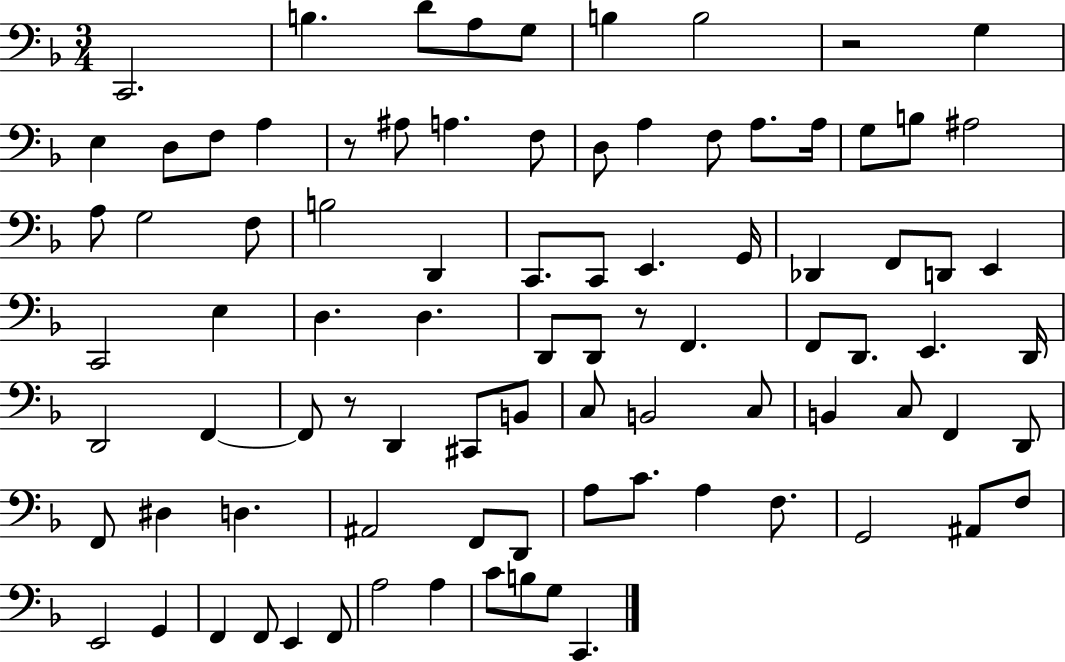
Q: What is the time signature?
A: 3/4